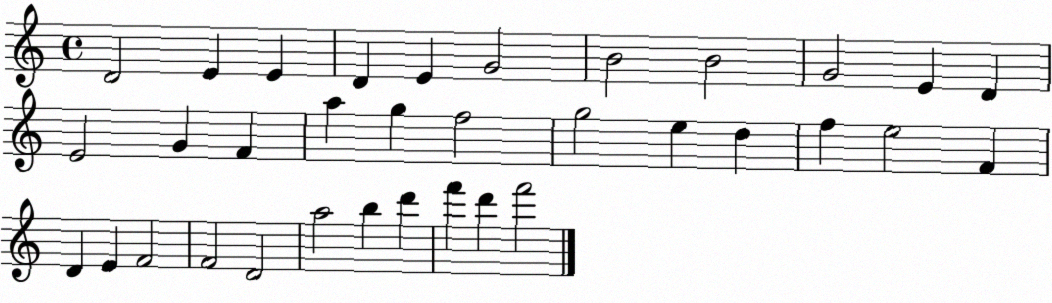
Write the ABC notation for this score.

X:1
T:
M:C
L:1/8
K:C
D4 E2 E2 | D2 E2 G4 | B4 B4 | G4 E2 D2 |
E4 G2 F2 | a2 g2 f4 | g4 e2 d2 | f2 e4 F2 |
D2 E2 F4 | F4 D4 | a4 b2 d'2 | f'2 d'2 f'4 |]